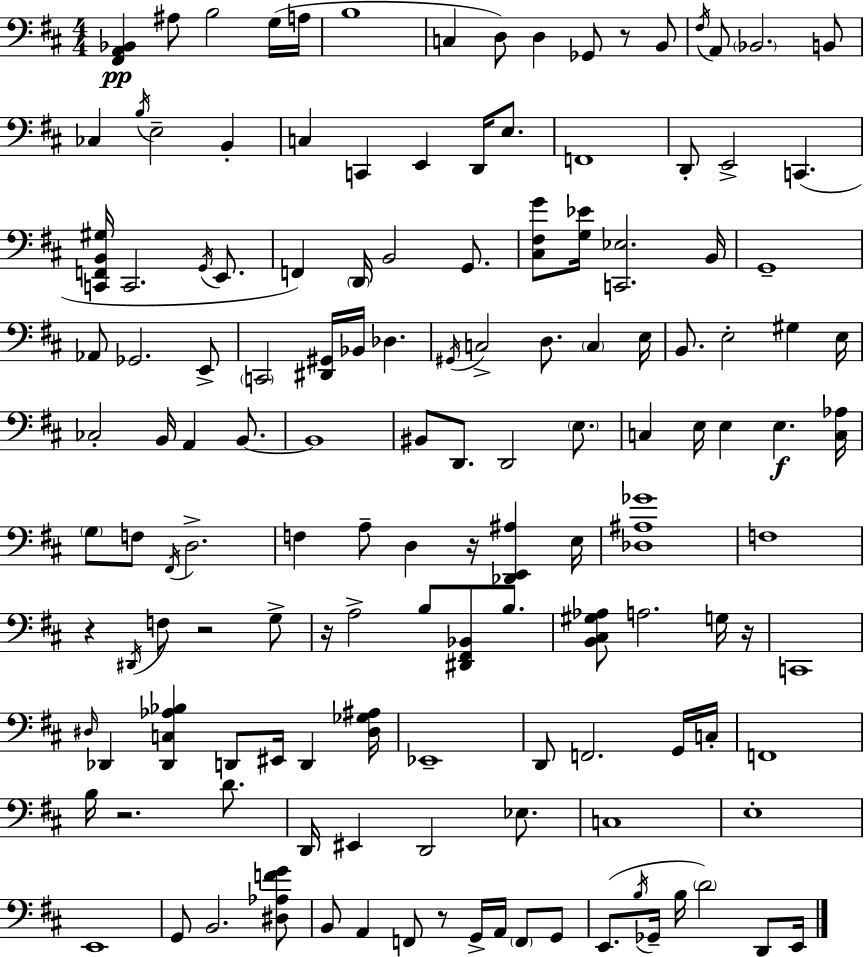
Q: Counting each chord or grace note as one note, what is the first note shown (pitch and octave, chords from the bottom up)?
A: [F#2,A2,Bb2]